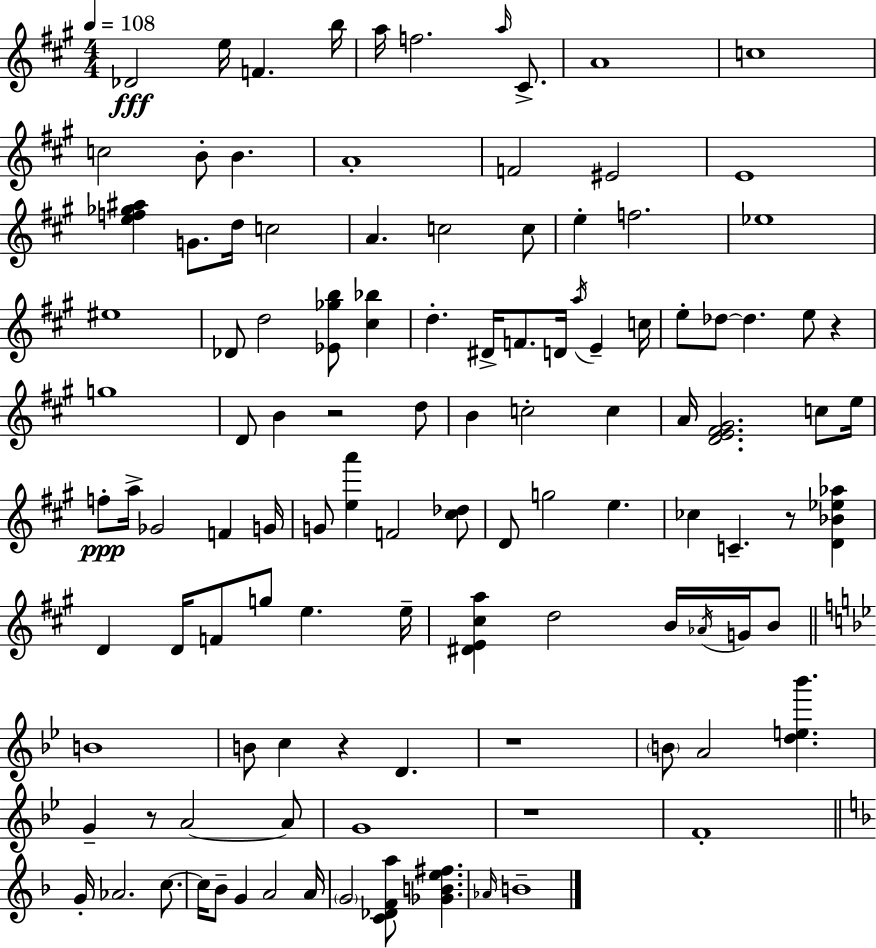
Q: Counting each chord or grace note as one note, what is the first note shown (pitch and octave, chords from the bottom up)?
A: Db4